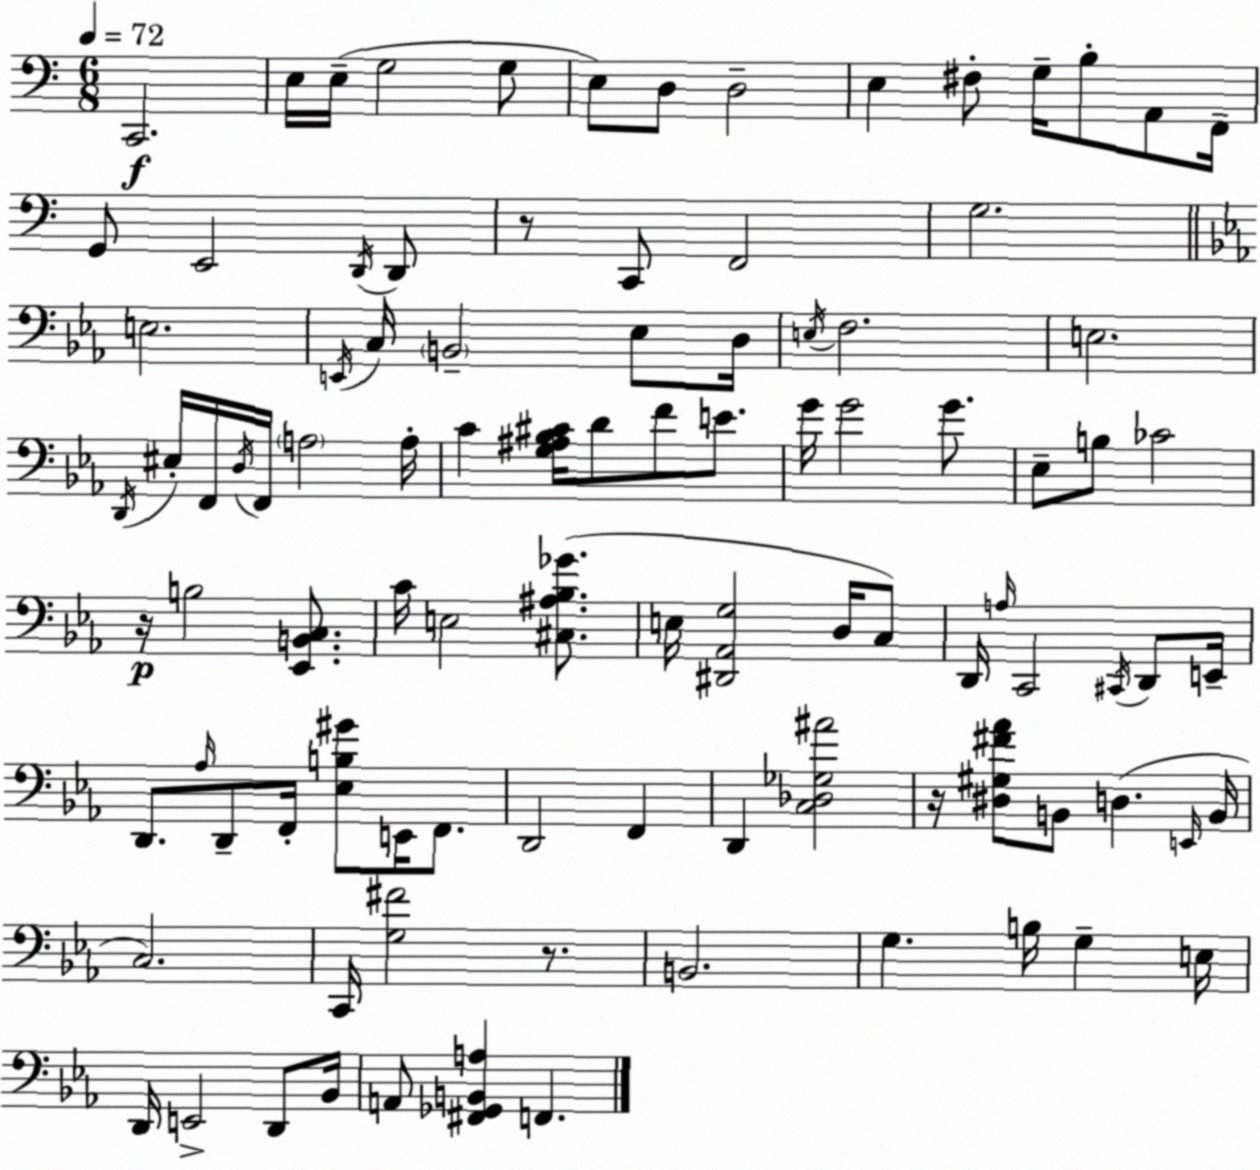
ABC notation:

X:1
T:
M:6/8
L:1/8
Q:1/4=72
K:C clef=bass
!f!C,,6 | E,/2 (!tenuto!E,/2 G,4 G, | E,) D, !tenuto!D,4 | E,2 .^F, !tenuto!G,/2 .B, A,, !tenuto!=F,,/2 |
G,, E,,4 {/D,,/2} D,, | z C,, F,,4 | G,6 ||
K:Cm clef=bass
=E,6 | {/=E,,/2} C,/2 !tenuto!=B,,4 _E, D,/2 | {/=E,/2} F,6 | =E,6 |
{/D,,/2} .^E,/2 F,,/2 {/D,/2} F,,/2 =A,4 .=A,/2 | C2 [G,^A,B,^C]/2 D F =E3/2 | G/2 G4 G3/2 | !tenuto!E, =B, _C4 |
!p!z/2 =B,4 [E,,=B,,C,]3/2 | C/2 =E,4 ([^C,^A,B,_G]3/2 | =E,/2 [^D,,A,,G,]4 =D,/2 C,) | D,,/2 {=A,/2} C,,4 {/^C,,/2} D,, !tenuto!=E,,/2 |
D,,3/2 {A,/2} !tenuto!D,, .F,,/2 [E,=B,^G] =E,,/2 F,,3/2 | D,,4 F,,2 | D,,2 [C,_D,_G,^A]4 | z/2 [^D,^G,^FA] =B,, (=D,3 {=E,,/2} =B,,/2 |
C,6) | C,,/2 [G,^F]4 z3/2 | =B,,6 | G,3 =B,/2 !tenuto!G,2 =E,/2 |
D,,/2 !accent!=E,,4 D,, B,,/2 | =A,, [^F,,_G,,=B,,=A,]2 =F,,3 |]